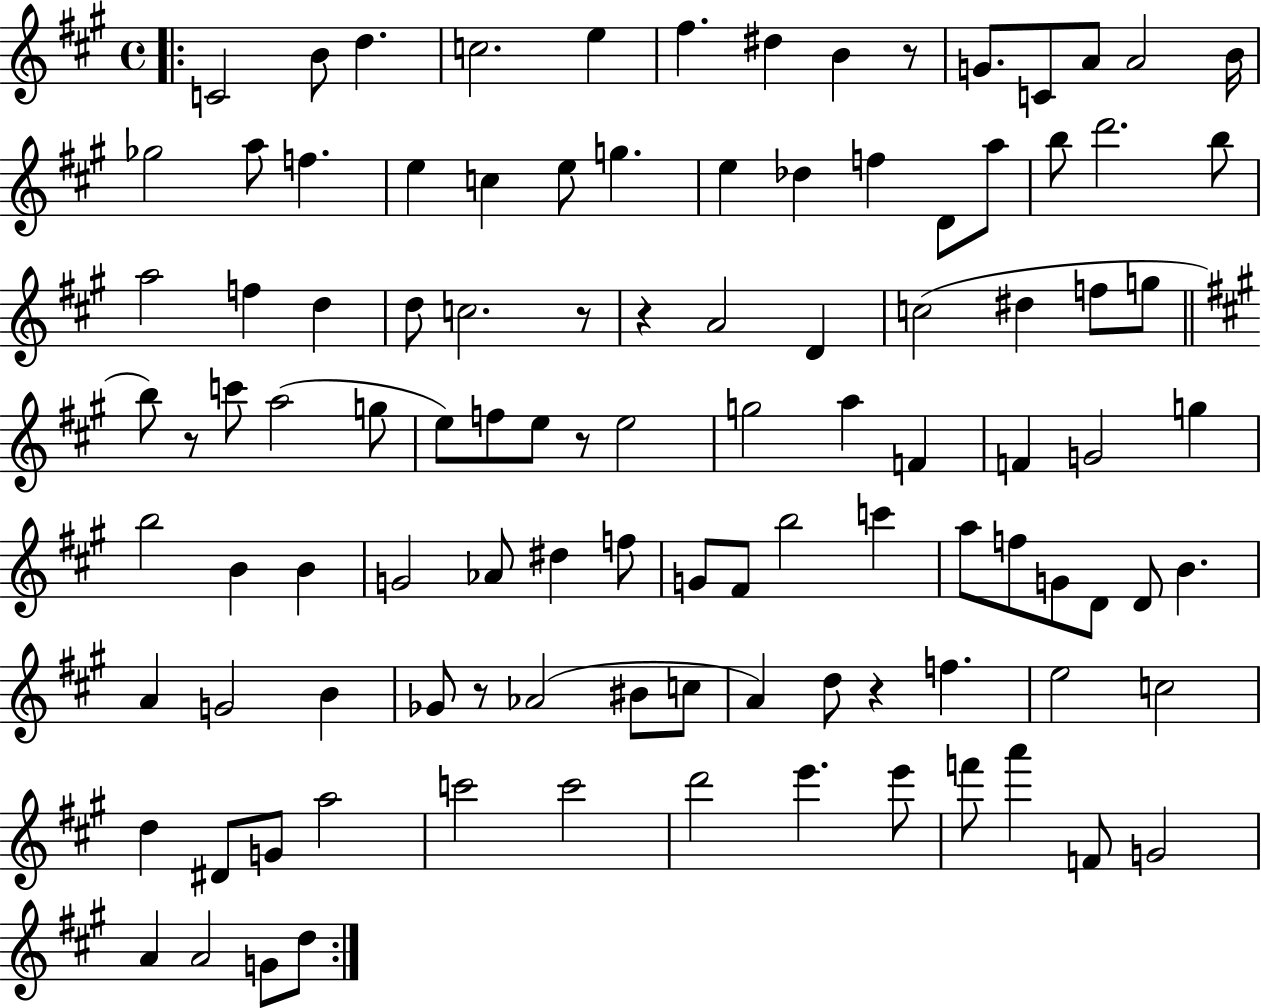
C4/h B4/e D5/q. C5/h. E5/q F#5/q. D#5/q B4/q R/e G4/e. C4/e A4/e A4/h B4/s Gb5/h A5/e F5/q. E5/q C5/q E5/e G5/q. E5/q Db5/q F5/q D4/e A5/e B5/e D6/h. B5/e A5/h F5/q D5/q D5/e C5/h. R/e R/q A4/h D4/q C5/h D#5/q F5/e G5/e B5/e R/e C6/e A5/h G5/e E5/e F5/e E5/e R/e E5/h G5/h A5/q F4/q F4/q G4/h G5/q B5/h B4/q B4/q G4/h Ab4/e D#5/q F5/e G4/e F#4/e B5/h C6/q A5/e F5/e G4/e D4/e D4/e B4/q. A4/q G4/h B4/q Gb4/e R/e Ab4/h B#4/e C5/e A4/q D5/e R/q F5/q. E5/h C5/h D5/q D#4/e G4/e A5/h C6/h C6/h D6/h E6/q. E6/e F6/e A6/q F4/e G4/h A4/q A4/h G4/e D5/e